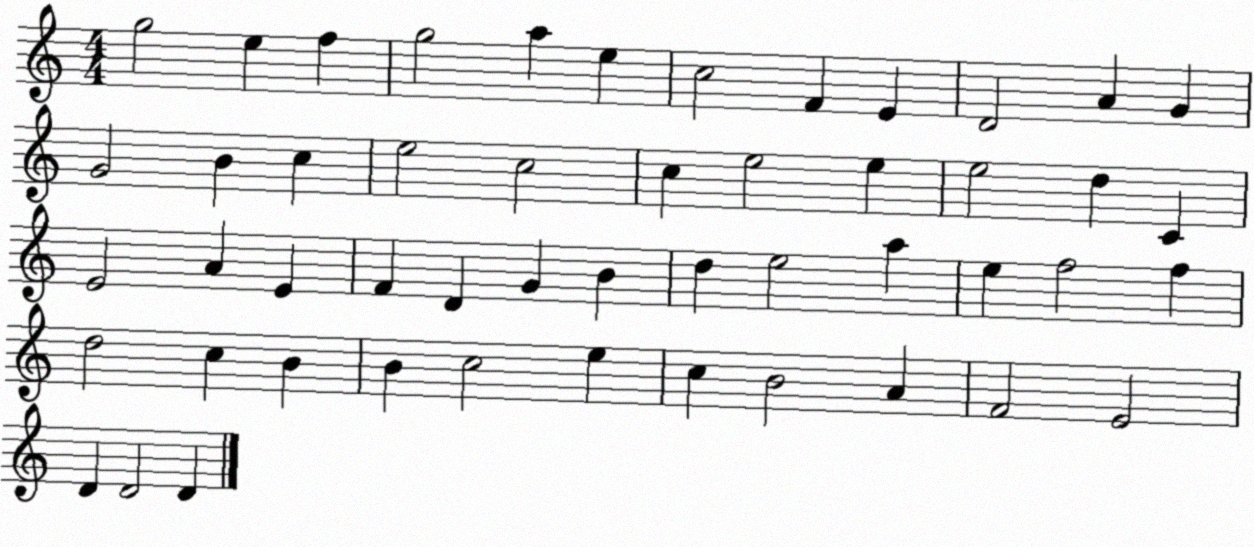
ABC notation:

X:1
T:
M:4/4
L:1/8
K:C
g4 e2 f2 | g4 a2 e2 | c4 F2 E2 | D4 A2 G2 |
G4 B2 c2 | e4 c4 | c2 e4 e2 | e4 d2 C2 |
E4 A2 E2 | F2 D2 G2 B2 | d2 e4 a2 | e2 f4 f2 |
d4 c2 B2 | B2 c4 e2 | c2 B4 A2 | F4 E4 |
D2 D4 D2 |]